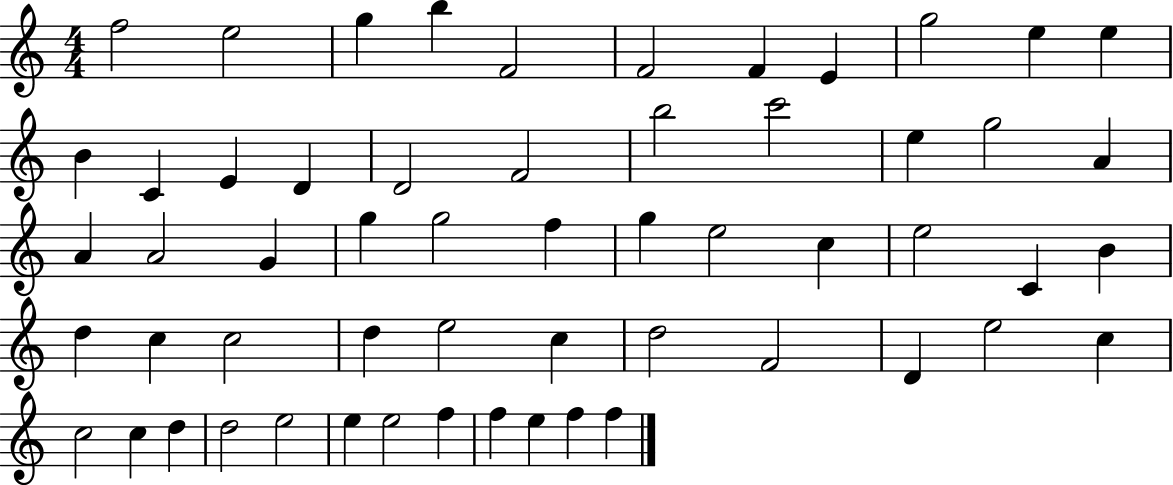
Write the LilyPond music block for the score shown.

{
  \clef treble
  \numericTimeSignature
  \time 4/4
  \key c \major
  f''2 e''2 | g''4 b''4 f'2 | f'2 f'4 e'4 | g''2 e''4 e''4 | \break b'4 c'4 e'4 d'4 | d'2 f'2 | b''2 c'''2 | e''4 g''2 a'4 | \break a'4 a'2 g'4 | g''4 g''2 f''4 | g''4 e''2 c''4 | e''2 c'4 b'4 | \break d''4 c''4 c''2 | d''4 e''2 c''4 | d''2 f'2 | d'4 e''2 c''4 | \break c''2 c''4 d''4 | d''2 e''2 | e''4 e''2 f''4 | f''4 e''4 f''4 f''4 | \break \bar "|."
}